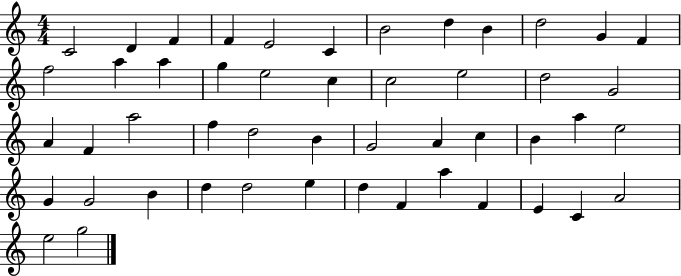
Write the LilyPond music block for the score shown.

{
  \clef treble
  \numericTimeSignature
  \time 4/4
  \key c \major
  c'2 d'4 f'4 | f'4 e'2 c'4 | b'2 d''4 b'4 | d''2 g'4 f'4 | \break f''2 a''4 a''4 | g''4 e''2 c''4 | c''2 e''2 | d''2 g'2 | \break a'4 f'4 a''2 | f''4 d''2 b'4 | g'2 a'4 c''4 | b'4 a''4 e''2 | \break g'4 g'2 b'4 | d''4 d''2 e''4 | d''4 f'4 a''4 f'4 | e'4 c'4 a'2 | \break e''2 g''2 | \bar "|."
}